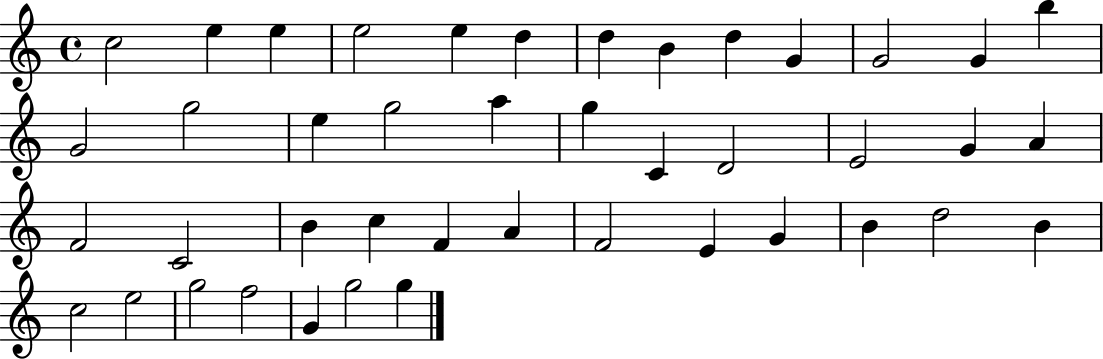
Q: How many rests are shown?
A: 0